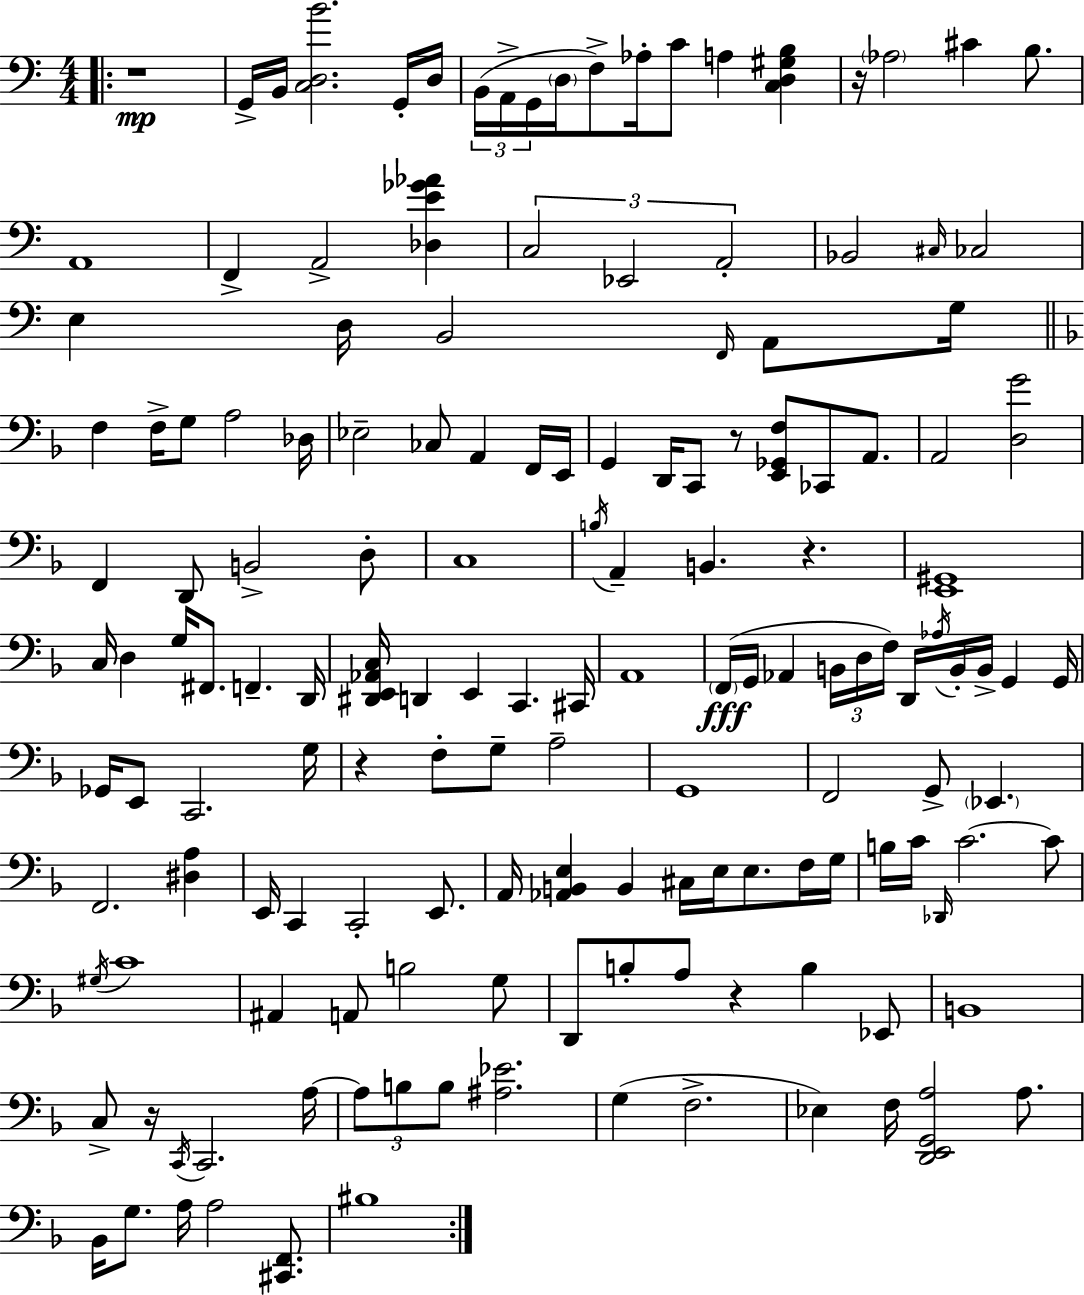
X:1
T:
M:4/4
L:1/8
K:C clef=bass
|: !mp!z8 | !accent!G,,/2 B,,/2 [C,D,B]6 .G,,/2 D,/2 | (3(B,,/2 !accent!A,,/2 G,,/2 D,/2 !accent!F,) ._A,/2 C =A,2 [C,D,^G,B,]2 | z/2 _A,4 ^C2 B,3/2 |
A,,8 | !accent!F,,2 !accent!A,,4 [_D,E_G_A]2 | (3C,4 _E,,4 .A,,4 | _B,,4 {^C,/2} _C,4 |
E,2 D,/2 B,,4 {F,,/2} A,, G,/2 ||
K:F clef=bass
F,2 !accent!F,/2 G, A,4 _D,/2 | !tenuto!_E,4 _C, A,,2 F,,/2 =E,,/2 | G,,2 D,,/2 C,, z [E,,_G,,F,] _C,, A,,3/2 | A,,4 [D,G]4 |
F,,2 D,, !accent!=B,,4 .D, | C,8 | {/=B,/2} !tenuto!A,,2 =B,,3 z3 | [E,,^G,,]8 |
C,/2 D,2 G,/2 ^F,,3/2 !tenuto!=F,,3 D,,/2 | [^D,,E,,_A,,C,]/2 =D,,2 E,,2 C,,3 ^C,,/2 | A,,8 | (!fff!F,,/2 G,,/2 _A,,2 (3=B,,/2 D,/2 F,/2) D,,/2 {/_A,/2} .=B,,/2 !accent!=B,,/2 G,,2 G,,/2 |
_G,,/2 E,, C,,6 =G,/2 | z2 .F, !tenuto!G, !tenuto!A,4 | G,,8 | F,,4 !accent!G,, _E,,3 |
F,,6 [^D,A,]2 | E,,/2 C,,2 .C,,4 E,,3/2 | A,,/2 [_A,,=B,,E,]2 =B,,2 ^C,/2 E,/2 E,3/2 F,/2 G,/2 | =B,/2 C/2 {_D,,/2} C6- C |
{/^G,/2} C8 | ^A,,2 =A,, =B,4 G, | D,, .=B, A, z2 =B,2 _E,, | =B,,8 |
!accent!C, z/2 {/C,,/2} C,,6 A,/2- | (3A, =B, =B, [^A,_E]6 | (G,2 !accent!F,6 | _E,2) F,/2 [D,,=E,,G,,A,]4 A,3/2 |
B,,/2 G,3/2 A,/2 A,4 [^C,,F,,]3/2 | ^B,8 :|